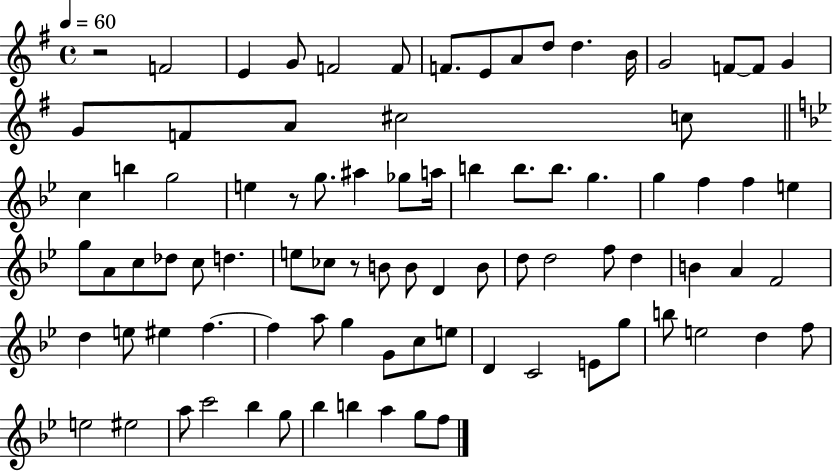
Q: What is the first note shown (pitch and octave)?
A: F4